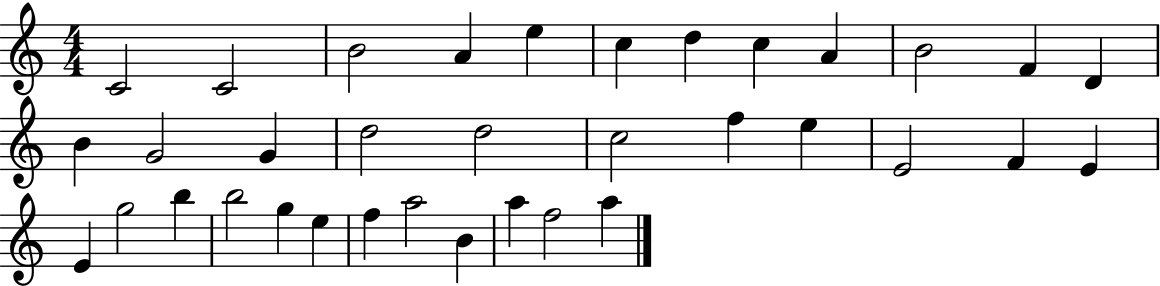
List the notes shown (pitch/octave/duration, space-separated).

C4/h C4/h B4/h A4/q E5/q C5/q D5/q C5/q A4/q B4/h F4/q D4/q B4/q G4/h G4/q D5/h D5/h C5/h F5/q E5/q E4/h F4/q E4/q E4/q G5/h B5/q B5/h G5/q E5/q F5/q A5/h B4/q A5/q F5/h A5/q